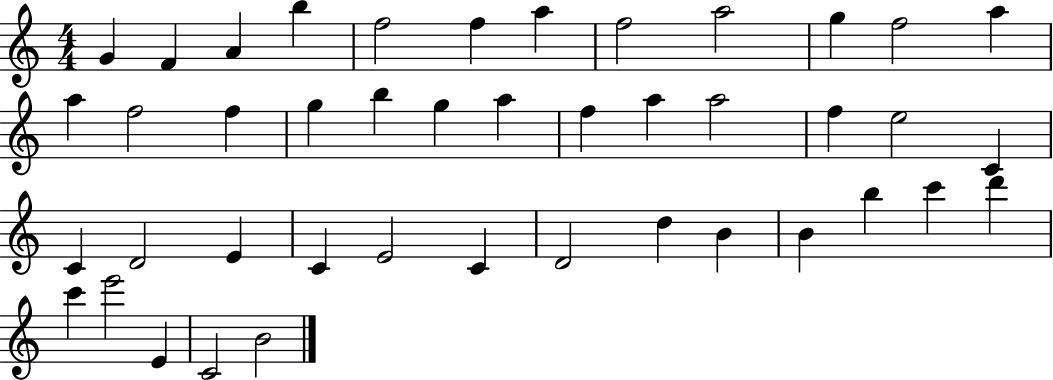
X:1
T:
M:4/4
L:1/8
K:C
G2 F2 A2 b2 | f4 f2 a2 | f4 a4 | g2 f4 a2 |
a2 f4 f2 | g2 b2 g2 a2 | f2 a2 a4 | f2 e4 C2 |
C2 D4 E2 | C2 E4 C2 | D4 d2 B2 | B2 b2 c'2 d'2 |
c'2 e'4 E2 | C4 B4 |]